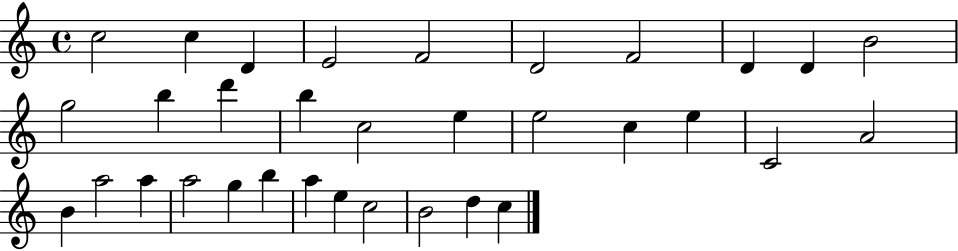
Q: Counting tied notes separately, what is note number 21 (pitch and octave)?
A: A4